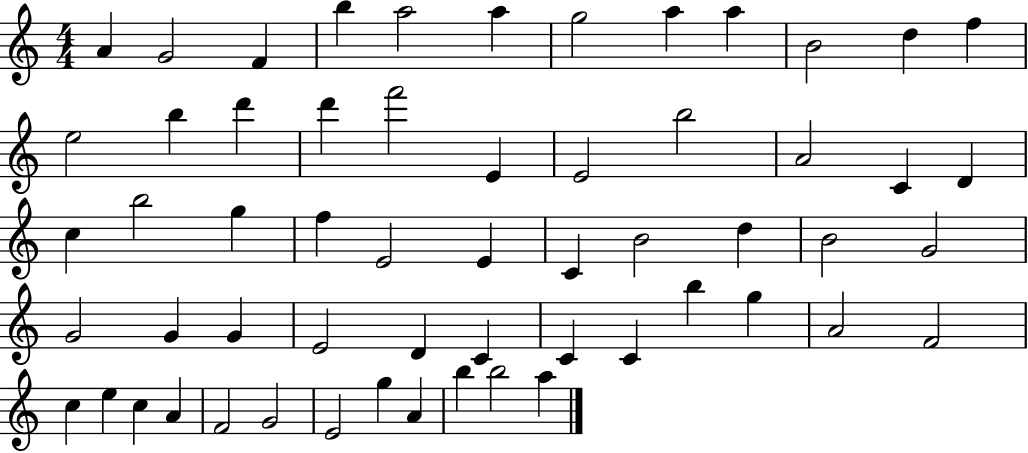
X:1
T:
M:4/4
L:1/8
K:C
A2 G4 F2 | b2 a4 a2 | g4 a2 a2 | B4 d2 f2 |
e4 b2 d'2 | d'2 f'4 E2 | E4 b4 | A4 C2 D2 |
c2 b4 g2 | f2 E4 E2 | C2 B4 d2 | B4 G4 |
G4 G2 G2 | E4 D2 C2 | C2 C2 b2 g2 | A4 F4 |
c2 e2 c2 A2 | F4 G4 | E4 g2 A2 | b2 b4 a2 |]